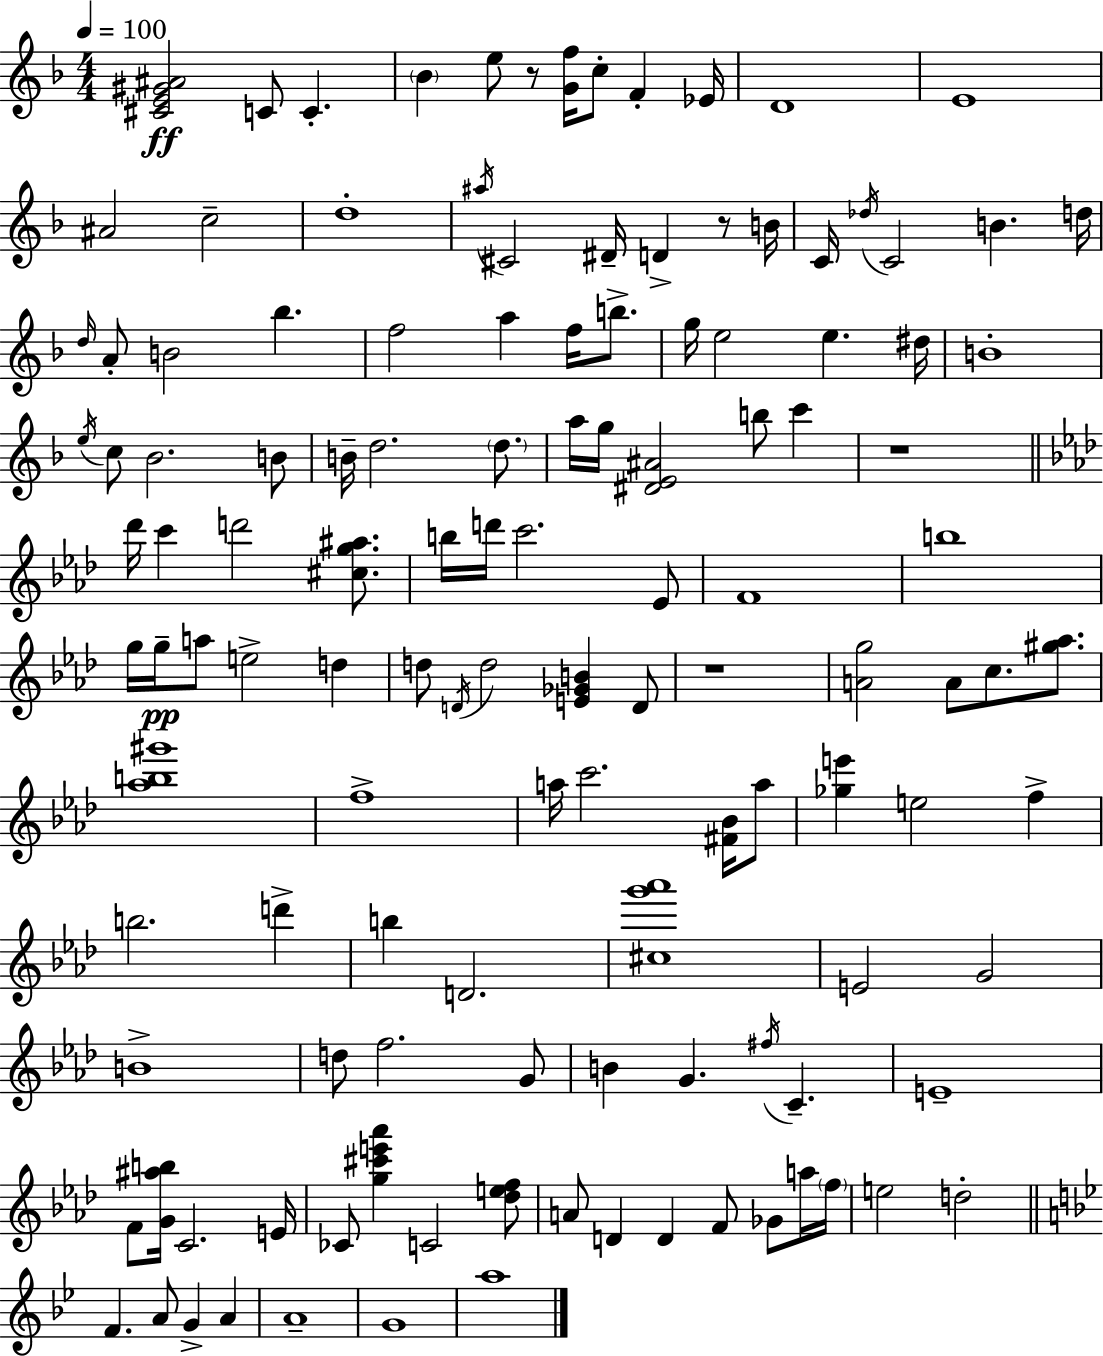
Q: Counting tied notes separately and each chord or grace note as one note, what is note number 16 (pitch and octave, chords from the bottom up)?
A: C#4